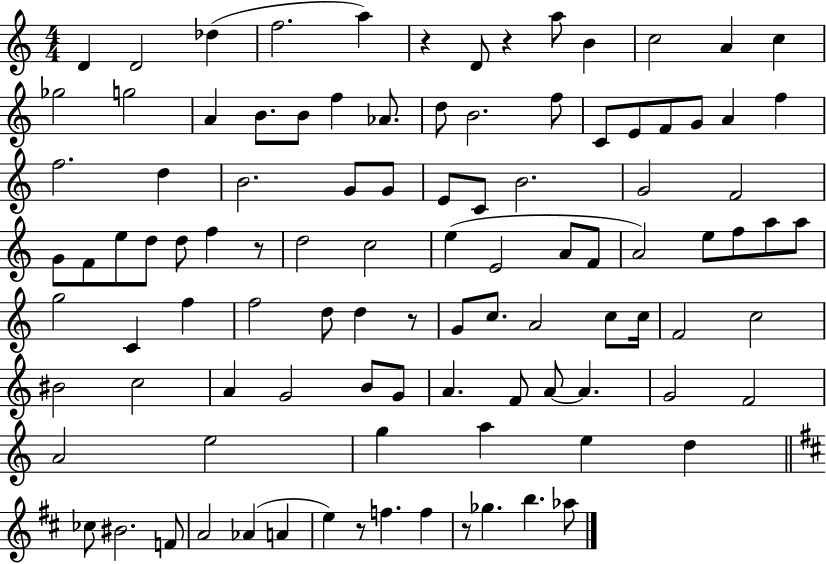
D4/q D4/h Db5/q F5/h. A5/q R/q D4/e R/q A5/e B4/q C5/h A4/q C5/q Gb5/h G5/h A4/q B4/e. B4/e F5/q Ab4/e. D5/e B4/h. F5/e C4/e E4/e F4/e G4/e A4/q F5/q F5/h. D5/q B4/h. G4/e G4/e E4/e C4/e B4/h. G4/h F4/h G4/e F4/e E5/e D5/e D5/e F5/q R/e D5/h C5/h E5/q E4/h A4/e F4/e A4/h E5/e F5/e A5/e A5/e G5/h C4/q F5/q F5/h D5/e D5/q R/e G4/e C5/e. A4/h C5/e C5/s F4/h C5/h B#4/h C5/h A4/q G4/h B4/e G4/e A4/q. F4/e A4/e A4/q. G4/h F4/h A4/h E5/h G5/q A5/q E5/q D5/q Cb5/e B#4/h. F4/e A4/h Ab4/q A4/q E5/q R/e F5/q. F5/q R/e Gb5/q. B5/q. Ab5/e